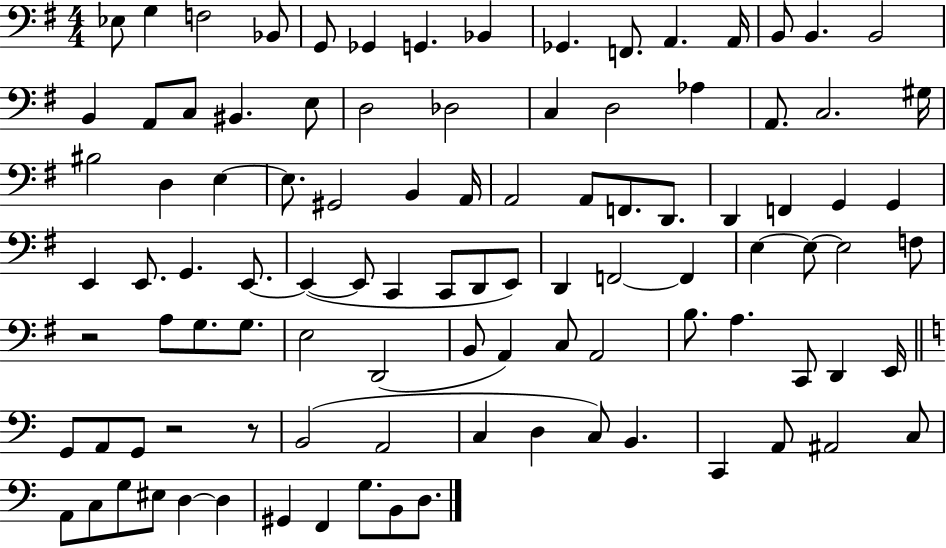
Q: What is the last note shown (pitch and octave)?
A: D3